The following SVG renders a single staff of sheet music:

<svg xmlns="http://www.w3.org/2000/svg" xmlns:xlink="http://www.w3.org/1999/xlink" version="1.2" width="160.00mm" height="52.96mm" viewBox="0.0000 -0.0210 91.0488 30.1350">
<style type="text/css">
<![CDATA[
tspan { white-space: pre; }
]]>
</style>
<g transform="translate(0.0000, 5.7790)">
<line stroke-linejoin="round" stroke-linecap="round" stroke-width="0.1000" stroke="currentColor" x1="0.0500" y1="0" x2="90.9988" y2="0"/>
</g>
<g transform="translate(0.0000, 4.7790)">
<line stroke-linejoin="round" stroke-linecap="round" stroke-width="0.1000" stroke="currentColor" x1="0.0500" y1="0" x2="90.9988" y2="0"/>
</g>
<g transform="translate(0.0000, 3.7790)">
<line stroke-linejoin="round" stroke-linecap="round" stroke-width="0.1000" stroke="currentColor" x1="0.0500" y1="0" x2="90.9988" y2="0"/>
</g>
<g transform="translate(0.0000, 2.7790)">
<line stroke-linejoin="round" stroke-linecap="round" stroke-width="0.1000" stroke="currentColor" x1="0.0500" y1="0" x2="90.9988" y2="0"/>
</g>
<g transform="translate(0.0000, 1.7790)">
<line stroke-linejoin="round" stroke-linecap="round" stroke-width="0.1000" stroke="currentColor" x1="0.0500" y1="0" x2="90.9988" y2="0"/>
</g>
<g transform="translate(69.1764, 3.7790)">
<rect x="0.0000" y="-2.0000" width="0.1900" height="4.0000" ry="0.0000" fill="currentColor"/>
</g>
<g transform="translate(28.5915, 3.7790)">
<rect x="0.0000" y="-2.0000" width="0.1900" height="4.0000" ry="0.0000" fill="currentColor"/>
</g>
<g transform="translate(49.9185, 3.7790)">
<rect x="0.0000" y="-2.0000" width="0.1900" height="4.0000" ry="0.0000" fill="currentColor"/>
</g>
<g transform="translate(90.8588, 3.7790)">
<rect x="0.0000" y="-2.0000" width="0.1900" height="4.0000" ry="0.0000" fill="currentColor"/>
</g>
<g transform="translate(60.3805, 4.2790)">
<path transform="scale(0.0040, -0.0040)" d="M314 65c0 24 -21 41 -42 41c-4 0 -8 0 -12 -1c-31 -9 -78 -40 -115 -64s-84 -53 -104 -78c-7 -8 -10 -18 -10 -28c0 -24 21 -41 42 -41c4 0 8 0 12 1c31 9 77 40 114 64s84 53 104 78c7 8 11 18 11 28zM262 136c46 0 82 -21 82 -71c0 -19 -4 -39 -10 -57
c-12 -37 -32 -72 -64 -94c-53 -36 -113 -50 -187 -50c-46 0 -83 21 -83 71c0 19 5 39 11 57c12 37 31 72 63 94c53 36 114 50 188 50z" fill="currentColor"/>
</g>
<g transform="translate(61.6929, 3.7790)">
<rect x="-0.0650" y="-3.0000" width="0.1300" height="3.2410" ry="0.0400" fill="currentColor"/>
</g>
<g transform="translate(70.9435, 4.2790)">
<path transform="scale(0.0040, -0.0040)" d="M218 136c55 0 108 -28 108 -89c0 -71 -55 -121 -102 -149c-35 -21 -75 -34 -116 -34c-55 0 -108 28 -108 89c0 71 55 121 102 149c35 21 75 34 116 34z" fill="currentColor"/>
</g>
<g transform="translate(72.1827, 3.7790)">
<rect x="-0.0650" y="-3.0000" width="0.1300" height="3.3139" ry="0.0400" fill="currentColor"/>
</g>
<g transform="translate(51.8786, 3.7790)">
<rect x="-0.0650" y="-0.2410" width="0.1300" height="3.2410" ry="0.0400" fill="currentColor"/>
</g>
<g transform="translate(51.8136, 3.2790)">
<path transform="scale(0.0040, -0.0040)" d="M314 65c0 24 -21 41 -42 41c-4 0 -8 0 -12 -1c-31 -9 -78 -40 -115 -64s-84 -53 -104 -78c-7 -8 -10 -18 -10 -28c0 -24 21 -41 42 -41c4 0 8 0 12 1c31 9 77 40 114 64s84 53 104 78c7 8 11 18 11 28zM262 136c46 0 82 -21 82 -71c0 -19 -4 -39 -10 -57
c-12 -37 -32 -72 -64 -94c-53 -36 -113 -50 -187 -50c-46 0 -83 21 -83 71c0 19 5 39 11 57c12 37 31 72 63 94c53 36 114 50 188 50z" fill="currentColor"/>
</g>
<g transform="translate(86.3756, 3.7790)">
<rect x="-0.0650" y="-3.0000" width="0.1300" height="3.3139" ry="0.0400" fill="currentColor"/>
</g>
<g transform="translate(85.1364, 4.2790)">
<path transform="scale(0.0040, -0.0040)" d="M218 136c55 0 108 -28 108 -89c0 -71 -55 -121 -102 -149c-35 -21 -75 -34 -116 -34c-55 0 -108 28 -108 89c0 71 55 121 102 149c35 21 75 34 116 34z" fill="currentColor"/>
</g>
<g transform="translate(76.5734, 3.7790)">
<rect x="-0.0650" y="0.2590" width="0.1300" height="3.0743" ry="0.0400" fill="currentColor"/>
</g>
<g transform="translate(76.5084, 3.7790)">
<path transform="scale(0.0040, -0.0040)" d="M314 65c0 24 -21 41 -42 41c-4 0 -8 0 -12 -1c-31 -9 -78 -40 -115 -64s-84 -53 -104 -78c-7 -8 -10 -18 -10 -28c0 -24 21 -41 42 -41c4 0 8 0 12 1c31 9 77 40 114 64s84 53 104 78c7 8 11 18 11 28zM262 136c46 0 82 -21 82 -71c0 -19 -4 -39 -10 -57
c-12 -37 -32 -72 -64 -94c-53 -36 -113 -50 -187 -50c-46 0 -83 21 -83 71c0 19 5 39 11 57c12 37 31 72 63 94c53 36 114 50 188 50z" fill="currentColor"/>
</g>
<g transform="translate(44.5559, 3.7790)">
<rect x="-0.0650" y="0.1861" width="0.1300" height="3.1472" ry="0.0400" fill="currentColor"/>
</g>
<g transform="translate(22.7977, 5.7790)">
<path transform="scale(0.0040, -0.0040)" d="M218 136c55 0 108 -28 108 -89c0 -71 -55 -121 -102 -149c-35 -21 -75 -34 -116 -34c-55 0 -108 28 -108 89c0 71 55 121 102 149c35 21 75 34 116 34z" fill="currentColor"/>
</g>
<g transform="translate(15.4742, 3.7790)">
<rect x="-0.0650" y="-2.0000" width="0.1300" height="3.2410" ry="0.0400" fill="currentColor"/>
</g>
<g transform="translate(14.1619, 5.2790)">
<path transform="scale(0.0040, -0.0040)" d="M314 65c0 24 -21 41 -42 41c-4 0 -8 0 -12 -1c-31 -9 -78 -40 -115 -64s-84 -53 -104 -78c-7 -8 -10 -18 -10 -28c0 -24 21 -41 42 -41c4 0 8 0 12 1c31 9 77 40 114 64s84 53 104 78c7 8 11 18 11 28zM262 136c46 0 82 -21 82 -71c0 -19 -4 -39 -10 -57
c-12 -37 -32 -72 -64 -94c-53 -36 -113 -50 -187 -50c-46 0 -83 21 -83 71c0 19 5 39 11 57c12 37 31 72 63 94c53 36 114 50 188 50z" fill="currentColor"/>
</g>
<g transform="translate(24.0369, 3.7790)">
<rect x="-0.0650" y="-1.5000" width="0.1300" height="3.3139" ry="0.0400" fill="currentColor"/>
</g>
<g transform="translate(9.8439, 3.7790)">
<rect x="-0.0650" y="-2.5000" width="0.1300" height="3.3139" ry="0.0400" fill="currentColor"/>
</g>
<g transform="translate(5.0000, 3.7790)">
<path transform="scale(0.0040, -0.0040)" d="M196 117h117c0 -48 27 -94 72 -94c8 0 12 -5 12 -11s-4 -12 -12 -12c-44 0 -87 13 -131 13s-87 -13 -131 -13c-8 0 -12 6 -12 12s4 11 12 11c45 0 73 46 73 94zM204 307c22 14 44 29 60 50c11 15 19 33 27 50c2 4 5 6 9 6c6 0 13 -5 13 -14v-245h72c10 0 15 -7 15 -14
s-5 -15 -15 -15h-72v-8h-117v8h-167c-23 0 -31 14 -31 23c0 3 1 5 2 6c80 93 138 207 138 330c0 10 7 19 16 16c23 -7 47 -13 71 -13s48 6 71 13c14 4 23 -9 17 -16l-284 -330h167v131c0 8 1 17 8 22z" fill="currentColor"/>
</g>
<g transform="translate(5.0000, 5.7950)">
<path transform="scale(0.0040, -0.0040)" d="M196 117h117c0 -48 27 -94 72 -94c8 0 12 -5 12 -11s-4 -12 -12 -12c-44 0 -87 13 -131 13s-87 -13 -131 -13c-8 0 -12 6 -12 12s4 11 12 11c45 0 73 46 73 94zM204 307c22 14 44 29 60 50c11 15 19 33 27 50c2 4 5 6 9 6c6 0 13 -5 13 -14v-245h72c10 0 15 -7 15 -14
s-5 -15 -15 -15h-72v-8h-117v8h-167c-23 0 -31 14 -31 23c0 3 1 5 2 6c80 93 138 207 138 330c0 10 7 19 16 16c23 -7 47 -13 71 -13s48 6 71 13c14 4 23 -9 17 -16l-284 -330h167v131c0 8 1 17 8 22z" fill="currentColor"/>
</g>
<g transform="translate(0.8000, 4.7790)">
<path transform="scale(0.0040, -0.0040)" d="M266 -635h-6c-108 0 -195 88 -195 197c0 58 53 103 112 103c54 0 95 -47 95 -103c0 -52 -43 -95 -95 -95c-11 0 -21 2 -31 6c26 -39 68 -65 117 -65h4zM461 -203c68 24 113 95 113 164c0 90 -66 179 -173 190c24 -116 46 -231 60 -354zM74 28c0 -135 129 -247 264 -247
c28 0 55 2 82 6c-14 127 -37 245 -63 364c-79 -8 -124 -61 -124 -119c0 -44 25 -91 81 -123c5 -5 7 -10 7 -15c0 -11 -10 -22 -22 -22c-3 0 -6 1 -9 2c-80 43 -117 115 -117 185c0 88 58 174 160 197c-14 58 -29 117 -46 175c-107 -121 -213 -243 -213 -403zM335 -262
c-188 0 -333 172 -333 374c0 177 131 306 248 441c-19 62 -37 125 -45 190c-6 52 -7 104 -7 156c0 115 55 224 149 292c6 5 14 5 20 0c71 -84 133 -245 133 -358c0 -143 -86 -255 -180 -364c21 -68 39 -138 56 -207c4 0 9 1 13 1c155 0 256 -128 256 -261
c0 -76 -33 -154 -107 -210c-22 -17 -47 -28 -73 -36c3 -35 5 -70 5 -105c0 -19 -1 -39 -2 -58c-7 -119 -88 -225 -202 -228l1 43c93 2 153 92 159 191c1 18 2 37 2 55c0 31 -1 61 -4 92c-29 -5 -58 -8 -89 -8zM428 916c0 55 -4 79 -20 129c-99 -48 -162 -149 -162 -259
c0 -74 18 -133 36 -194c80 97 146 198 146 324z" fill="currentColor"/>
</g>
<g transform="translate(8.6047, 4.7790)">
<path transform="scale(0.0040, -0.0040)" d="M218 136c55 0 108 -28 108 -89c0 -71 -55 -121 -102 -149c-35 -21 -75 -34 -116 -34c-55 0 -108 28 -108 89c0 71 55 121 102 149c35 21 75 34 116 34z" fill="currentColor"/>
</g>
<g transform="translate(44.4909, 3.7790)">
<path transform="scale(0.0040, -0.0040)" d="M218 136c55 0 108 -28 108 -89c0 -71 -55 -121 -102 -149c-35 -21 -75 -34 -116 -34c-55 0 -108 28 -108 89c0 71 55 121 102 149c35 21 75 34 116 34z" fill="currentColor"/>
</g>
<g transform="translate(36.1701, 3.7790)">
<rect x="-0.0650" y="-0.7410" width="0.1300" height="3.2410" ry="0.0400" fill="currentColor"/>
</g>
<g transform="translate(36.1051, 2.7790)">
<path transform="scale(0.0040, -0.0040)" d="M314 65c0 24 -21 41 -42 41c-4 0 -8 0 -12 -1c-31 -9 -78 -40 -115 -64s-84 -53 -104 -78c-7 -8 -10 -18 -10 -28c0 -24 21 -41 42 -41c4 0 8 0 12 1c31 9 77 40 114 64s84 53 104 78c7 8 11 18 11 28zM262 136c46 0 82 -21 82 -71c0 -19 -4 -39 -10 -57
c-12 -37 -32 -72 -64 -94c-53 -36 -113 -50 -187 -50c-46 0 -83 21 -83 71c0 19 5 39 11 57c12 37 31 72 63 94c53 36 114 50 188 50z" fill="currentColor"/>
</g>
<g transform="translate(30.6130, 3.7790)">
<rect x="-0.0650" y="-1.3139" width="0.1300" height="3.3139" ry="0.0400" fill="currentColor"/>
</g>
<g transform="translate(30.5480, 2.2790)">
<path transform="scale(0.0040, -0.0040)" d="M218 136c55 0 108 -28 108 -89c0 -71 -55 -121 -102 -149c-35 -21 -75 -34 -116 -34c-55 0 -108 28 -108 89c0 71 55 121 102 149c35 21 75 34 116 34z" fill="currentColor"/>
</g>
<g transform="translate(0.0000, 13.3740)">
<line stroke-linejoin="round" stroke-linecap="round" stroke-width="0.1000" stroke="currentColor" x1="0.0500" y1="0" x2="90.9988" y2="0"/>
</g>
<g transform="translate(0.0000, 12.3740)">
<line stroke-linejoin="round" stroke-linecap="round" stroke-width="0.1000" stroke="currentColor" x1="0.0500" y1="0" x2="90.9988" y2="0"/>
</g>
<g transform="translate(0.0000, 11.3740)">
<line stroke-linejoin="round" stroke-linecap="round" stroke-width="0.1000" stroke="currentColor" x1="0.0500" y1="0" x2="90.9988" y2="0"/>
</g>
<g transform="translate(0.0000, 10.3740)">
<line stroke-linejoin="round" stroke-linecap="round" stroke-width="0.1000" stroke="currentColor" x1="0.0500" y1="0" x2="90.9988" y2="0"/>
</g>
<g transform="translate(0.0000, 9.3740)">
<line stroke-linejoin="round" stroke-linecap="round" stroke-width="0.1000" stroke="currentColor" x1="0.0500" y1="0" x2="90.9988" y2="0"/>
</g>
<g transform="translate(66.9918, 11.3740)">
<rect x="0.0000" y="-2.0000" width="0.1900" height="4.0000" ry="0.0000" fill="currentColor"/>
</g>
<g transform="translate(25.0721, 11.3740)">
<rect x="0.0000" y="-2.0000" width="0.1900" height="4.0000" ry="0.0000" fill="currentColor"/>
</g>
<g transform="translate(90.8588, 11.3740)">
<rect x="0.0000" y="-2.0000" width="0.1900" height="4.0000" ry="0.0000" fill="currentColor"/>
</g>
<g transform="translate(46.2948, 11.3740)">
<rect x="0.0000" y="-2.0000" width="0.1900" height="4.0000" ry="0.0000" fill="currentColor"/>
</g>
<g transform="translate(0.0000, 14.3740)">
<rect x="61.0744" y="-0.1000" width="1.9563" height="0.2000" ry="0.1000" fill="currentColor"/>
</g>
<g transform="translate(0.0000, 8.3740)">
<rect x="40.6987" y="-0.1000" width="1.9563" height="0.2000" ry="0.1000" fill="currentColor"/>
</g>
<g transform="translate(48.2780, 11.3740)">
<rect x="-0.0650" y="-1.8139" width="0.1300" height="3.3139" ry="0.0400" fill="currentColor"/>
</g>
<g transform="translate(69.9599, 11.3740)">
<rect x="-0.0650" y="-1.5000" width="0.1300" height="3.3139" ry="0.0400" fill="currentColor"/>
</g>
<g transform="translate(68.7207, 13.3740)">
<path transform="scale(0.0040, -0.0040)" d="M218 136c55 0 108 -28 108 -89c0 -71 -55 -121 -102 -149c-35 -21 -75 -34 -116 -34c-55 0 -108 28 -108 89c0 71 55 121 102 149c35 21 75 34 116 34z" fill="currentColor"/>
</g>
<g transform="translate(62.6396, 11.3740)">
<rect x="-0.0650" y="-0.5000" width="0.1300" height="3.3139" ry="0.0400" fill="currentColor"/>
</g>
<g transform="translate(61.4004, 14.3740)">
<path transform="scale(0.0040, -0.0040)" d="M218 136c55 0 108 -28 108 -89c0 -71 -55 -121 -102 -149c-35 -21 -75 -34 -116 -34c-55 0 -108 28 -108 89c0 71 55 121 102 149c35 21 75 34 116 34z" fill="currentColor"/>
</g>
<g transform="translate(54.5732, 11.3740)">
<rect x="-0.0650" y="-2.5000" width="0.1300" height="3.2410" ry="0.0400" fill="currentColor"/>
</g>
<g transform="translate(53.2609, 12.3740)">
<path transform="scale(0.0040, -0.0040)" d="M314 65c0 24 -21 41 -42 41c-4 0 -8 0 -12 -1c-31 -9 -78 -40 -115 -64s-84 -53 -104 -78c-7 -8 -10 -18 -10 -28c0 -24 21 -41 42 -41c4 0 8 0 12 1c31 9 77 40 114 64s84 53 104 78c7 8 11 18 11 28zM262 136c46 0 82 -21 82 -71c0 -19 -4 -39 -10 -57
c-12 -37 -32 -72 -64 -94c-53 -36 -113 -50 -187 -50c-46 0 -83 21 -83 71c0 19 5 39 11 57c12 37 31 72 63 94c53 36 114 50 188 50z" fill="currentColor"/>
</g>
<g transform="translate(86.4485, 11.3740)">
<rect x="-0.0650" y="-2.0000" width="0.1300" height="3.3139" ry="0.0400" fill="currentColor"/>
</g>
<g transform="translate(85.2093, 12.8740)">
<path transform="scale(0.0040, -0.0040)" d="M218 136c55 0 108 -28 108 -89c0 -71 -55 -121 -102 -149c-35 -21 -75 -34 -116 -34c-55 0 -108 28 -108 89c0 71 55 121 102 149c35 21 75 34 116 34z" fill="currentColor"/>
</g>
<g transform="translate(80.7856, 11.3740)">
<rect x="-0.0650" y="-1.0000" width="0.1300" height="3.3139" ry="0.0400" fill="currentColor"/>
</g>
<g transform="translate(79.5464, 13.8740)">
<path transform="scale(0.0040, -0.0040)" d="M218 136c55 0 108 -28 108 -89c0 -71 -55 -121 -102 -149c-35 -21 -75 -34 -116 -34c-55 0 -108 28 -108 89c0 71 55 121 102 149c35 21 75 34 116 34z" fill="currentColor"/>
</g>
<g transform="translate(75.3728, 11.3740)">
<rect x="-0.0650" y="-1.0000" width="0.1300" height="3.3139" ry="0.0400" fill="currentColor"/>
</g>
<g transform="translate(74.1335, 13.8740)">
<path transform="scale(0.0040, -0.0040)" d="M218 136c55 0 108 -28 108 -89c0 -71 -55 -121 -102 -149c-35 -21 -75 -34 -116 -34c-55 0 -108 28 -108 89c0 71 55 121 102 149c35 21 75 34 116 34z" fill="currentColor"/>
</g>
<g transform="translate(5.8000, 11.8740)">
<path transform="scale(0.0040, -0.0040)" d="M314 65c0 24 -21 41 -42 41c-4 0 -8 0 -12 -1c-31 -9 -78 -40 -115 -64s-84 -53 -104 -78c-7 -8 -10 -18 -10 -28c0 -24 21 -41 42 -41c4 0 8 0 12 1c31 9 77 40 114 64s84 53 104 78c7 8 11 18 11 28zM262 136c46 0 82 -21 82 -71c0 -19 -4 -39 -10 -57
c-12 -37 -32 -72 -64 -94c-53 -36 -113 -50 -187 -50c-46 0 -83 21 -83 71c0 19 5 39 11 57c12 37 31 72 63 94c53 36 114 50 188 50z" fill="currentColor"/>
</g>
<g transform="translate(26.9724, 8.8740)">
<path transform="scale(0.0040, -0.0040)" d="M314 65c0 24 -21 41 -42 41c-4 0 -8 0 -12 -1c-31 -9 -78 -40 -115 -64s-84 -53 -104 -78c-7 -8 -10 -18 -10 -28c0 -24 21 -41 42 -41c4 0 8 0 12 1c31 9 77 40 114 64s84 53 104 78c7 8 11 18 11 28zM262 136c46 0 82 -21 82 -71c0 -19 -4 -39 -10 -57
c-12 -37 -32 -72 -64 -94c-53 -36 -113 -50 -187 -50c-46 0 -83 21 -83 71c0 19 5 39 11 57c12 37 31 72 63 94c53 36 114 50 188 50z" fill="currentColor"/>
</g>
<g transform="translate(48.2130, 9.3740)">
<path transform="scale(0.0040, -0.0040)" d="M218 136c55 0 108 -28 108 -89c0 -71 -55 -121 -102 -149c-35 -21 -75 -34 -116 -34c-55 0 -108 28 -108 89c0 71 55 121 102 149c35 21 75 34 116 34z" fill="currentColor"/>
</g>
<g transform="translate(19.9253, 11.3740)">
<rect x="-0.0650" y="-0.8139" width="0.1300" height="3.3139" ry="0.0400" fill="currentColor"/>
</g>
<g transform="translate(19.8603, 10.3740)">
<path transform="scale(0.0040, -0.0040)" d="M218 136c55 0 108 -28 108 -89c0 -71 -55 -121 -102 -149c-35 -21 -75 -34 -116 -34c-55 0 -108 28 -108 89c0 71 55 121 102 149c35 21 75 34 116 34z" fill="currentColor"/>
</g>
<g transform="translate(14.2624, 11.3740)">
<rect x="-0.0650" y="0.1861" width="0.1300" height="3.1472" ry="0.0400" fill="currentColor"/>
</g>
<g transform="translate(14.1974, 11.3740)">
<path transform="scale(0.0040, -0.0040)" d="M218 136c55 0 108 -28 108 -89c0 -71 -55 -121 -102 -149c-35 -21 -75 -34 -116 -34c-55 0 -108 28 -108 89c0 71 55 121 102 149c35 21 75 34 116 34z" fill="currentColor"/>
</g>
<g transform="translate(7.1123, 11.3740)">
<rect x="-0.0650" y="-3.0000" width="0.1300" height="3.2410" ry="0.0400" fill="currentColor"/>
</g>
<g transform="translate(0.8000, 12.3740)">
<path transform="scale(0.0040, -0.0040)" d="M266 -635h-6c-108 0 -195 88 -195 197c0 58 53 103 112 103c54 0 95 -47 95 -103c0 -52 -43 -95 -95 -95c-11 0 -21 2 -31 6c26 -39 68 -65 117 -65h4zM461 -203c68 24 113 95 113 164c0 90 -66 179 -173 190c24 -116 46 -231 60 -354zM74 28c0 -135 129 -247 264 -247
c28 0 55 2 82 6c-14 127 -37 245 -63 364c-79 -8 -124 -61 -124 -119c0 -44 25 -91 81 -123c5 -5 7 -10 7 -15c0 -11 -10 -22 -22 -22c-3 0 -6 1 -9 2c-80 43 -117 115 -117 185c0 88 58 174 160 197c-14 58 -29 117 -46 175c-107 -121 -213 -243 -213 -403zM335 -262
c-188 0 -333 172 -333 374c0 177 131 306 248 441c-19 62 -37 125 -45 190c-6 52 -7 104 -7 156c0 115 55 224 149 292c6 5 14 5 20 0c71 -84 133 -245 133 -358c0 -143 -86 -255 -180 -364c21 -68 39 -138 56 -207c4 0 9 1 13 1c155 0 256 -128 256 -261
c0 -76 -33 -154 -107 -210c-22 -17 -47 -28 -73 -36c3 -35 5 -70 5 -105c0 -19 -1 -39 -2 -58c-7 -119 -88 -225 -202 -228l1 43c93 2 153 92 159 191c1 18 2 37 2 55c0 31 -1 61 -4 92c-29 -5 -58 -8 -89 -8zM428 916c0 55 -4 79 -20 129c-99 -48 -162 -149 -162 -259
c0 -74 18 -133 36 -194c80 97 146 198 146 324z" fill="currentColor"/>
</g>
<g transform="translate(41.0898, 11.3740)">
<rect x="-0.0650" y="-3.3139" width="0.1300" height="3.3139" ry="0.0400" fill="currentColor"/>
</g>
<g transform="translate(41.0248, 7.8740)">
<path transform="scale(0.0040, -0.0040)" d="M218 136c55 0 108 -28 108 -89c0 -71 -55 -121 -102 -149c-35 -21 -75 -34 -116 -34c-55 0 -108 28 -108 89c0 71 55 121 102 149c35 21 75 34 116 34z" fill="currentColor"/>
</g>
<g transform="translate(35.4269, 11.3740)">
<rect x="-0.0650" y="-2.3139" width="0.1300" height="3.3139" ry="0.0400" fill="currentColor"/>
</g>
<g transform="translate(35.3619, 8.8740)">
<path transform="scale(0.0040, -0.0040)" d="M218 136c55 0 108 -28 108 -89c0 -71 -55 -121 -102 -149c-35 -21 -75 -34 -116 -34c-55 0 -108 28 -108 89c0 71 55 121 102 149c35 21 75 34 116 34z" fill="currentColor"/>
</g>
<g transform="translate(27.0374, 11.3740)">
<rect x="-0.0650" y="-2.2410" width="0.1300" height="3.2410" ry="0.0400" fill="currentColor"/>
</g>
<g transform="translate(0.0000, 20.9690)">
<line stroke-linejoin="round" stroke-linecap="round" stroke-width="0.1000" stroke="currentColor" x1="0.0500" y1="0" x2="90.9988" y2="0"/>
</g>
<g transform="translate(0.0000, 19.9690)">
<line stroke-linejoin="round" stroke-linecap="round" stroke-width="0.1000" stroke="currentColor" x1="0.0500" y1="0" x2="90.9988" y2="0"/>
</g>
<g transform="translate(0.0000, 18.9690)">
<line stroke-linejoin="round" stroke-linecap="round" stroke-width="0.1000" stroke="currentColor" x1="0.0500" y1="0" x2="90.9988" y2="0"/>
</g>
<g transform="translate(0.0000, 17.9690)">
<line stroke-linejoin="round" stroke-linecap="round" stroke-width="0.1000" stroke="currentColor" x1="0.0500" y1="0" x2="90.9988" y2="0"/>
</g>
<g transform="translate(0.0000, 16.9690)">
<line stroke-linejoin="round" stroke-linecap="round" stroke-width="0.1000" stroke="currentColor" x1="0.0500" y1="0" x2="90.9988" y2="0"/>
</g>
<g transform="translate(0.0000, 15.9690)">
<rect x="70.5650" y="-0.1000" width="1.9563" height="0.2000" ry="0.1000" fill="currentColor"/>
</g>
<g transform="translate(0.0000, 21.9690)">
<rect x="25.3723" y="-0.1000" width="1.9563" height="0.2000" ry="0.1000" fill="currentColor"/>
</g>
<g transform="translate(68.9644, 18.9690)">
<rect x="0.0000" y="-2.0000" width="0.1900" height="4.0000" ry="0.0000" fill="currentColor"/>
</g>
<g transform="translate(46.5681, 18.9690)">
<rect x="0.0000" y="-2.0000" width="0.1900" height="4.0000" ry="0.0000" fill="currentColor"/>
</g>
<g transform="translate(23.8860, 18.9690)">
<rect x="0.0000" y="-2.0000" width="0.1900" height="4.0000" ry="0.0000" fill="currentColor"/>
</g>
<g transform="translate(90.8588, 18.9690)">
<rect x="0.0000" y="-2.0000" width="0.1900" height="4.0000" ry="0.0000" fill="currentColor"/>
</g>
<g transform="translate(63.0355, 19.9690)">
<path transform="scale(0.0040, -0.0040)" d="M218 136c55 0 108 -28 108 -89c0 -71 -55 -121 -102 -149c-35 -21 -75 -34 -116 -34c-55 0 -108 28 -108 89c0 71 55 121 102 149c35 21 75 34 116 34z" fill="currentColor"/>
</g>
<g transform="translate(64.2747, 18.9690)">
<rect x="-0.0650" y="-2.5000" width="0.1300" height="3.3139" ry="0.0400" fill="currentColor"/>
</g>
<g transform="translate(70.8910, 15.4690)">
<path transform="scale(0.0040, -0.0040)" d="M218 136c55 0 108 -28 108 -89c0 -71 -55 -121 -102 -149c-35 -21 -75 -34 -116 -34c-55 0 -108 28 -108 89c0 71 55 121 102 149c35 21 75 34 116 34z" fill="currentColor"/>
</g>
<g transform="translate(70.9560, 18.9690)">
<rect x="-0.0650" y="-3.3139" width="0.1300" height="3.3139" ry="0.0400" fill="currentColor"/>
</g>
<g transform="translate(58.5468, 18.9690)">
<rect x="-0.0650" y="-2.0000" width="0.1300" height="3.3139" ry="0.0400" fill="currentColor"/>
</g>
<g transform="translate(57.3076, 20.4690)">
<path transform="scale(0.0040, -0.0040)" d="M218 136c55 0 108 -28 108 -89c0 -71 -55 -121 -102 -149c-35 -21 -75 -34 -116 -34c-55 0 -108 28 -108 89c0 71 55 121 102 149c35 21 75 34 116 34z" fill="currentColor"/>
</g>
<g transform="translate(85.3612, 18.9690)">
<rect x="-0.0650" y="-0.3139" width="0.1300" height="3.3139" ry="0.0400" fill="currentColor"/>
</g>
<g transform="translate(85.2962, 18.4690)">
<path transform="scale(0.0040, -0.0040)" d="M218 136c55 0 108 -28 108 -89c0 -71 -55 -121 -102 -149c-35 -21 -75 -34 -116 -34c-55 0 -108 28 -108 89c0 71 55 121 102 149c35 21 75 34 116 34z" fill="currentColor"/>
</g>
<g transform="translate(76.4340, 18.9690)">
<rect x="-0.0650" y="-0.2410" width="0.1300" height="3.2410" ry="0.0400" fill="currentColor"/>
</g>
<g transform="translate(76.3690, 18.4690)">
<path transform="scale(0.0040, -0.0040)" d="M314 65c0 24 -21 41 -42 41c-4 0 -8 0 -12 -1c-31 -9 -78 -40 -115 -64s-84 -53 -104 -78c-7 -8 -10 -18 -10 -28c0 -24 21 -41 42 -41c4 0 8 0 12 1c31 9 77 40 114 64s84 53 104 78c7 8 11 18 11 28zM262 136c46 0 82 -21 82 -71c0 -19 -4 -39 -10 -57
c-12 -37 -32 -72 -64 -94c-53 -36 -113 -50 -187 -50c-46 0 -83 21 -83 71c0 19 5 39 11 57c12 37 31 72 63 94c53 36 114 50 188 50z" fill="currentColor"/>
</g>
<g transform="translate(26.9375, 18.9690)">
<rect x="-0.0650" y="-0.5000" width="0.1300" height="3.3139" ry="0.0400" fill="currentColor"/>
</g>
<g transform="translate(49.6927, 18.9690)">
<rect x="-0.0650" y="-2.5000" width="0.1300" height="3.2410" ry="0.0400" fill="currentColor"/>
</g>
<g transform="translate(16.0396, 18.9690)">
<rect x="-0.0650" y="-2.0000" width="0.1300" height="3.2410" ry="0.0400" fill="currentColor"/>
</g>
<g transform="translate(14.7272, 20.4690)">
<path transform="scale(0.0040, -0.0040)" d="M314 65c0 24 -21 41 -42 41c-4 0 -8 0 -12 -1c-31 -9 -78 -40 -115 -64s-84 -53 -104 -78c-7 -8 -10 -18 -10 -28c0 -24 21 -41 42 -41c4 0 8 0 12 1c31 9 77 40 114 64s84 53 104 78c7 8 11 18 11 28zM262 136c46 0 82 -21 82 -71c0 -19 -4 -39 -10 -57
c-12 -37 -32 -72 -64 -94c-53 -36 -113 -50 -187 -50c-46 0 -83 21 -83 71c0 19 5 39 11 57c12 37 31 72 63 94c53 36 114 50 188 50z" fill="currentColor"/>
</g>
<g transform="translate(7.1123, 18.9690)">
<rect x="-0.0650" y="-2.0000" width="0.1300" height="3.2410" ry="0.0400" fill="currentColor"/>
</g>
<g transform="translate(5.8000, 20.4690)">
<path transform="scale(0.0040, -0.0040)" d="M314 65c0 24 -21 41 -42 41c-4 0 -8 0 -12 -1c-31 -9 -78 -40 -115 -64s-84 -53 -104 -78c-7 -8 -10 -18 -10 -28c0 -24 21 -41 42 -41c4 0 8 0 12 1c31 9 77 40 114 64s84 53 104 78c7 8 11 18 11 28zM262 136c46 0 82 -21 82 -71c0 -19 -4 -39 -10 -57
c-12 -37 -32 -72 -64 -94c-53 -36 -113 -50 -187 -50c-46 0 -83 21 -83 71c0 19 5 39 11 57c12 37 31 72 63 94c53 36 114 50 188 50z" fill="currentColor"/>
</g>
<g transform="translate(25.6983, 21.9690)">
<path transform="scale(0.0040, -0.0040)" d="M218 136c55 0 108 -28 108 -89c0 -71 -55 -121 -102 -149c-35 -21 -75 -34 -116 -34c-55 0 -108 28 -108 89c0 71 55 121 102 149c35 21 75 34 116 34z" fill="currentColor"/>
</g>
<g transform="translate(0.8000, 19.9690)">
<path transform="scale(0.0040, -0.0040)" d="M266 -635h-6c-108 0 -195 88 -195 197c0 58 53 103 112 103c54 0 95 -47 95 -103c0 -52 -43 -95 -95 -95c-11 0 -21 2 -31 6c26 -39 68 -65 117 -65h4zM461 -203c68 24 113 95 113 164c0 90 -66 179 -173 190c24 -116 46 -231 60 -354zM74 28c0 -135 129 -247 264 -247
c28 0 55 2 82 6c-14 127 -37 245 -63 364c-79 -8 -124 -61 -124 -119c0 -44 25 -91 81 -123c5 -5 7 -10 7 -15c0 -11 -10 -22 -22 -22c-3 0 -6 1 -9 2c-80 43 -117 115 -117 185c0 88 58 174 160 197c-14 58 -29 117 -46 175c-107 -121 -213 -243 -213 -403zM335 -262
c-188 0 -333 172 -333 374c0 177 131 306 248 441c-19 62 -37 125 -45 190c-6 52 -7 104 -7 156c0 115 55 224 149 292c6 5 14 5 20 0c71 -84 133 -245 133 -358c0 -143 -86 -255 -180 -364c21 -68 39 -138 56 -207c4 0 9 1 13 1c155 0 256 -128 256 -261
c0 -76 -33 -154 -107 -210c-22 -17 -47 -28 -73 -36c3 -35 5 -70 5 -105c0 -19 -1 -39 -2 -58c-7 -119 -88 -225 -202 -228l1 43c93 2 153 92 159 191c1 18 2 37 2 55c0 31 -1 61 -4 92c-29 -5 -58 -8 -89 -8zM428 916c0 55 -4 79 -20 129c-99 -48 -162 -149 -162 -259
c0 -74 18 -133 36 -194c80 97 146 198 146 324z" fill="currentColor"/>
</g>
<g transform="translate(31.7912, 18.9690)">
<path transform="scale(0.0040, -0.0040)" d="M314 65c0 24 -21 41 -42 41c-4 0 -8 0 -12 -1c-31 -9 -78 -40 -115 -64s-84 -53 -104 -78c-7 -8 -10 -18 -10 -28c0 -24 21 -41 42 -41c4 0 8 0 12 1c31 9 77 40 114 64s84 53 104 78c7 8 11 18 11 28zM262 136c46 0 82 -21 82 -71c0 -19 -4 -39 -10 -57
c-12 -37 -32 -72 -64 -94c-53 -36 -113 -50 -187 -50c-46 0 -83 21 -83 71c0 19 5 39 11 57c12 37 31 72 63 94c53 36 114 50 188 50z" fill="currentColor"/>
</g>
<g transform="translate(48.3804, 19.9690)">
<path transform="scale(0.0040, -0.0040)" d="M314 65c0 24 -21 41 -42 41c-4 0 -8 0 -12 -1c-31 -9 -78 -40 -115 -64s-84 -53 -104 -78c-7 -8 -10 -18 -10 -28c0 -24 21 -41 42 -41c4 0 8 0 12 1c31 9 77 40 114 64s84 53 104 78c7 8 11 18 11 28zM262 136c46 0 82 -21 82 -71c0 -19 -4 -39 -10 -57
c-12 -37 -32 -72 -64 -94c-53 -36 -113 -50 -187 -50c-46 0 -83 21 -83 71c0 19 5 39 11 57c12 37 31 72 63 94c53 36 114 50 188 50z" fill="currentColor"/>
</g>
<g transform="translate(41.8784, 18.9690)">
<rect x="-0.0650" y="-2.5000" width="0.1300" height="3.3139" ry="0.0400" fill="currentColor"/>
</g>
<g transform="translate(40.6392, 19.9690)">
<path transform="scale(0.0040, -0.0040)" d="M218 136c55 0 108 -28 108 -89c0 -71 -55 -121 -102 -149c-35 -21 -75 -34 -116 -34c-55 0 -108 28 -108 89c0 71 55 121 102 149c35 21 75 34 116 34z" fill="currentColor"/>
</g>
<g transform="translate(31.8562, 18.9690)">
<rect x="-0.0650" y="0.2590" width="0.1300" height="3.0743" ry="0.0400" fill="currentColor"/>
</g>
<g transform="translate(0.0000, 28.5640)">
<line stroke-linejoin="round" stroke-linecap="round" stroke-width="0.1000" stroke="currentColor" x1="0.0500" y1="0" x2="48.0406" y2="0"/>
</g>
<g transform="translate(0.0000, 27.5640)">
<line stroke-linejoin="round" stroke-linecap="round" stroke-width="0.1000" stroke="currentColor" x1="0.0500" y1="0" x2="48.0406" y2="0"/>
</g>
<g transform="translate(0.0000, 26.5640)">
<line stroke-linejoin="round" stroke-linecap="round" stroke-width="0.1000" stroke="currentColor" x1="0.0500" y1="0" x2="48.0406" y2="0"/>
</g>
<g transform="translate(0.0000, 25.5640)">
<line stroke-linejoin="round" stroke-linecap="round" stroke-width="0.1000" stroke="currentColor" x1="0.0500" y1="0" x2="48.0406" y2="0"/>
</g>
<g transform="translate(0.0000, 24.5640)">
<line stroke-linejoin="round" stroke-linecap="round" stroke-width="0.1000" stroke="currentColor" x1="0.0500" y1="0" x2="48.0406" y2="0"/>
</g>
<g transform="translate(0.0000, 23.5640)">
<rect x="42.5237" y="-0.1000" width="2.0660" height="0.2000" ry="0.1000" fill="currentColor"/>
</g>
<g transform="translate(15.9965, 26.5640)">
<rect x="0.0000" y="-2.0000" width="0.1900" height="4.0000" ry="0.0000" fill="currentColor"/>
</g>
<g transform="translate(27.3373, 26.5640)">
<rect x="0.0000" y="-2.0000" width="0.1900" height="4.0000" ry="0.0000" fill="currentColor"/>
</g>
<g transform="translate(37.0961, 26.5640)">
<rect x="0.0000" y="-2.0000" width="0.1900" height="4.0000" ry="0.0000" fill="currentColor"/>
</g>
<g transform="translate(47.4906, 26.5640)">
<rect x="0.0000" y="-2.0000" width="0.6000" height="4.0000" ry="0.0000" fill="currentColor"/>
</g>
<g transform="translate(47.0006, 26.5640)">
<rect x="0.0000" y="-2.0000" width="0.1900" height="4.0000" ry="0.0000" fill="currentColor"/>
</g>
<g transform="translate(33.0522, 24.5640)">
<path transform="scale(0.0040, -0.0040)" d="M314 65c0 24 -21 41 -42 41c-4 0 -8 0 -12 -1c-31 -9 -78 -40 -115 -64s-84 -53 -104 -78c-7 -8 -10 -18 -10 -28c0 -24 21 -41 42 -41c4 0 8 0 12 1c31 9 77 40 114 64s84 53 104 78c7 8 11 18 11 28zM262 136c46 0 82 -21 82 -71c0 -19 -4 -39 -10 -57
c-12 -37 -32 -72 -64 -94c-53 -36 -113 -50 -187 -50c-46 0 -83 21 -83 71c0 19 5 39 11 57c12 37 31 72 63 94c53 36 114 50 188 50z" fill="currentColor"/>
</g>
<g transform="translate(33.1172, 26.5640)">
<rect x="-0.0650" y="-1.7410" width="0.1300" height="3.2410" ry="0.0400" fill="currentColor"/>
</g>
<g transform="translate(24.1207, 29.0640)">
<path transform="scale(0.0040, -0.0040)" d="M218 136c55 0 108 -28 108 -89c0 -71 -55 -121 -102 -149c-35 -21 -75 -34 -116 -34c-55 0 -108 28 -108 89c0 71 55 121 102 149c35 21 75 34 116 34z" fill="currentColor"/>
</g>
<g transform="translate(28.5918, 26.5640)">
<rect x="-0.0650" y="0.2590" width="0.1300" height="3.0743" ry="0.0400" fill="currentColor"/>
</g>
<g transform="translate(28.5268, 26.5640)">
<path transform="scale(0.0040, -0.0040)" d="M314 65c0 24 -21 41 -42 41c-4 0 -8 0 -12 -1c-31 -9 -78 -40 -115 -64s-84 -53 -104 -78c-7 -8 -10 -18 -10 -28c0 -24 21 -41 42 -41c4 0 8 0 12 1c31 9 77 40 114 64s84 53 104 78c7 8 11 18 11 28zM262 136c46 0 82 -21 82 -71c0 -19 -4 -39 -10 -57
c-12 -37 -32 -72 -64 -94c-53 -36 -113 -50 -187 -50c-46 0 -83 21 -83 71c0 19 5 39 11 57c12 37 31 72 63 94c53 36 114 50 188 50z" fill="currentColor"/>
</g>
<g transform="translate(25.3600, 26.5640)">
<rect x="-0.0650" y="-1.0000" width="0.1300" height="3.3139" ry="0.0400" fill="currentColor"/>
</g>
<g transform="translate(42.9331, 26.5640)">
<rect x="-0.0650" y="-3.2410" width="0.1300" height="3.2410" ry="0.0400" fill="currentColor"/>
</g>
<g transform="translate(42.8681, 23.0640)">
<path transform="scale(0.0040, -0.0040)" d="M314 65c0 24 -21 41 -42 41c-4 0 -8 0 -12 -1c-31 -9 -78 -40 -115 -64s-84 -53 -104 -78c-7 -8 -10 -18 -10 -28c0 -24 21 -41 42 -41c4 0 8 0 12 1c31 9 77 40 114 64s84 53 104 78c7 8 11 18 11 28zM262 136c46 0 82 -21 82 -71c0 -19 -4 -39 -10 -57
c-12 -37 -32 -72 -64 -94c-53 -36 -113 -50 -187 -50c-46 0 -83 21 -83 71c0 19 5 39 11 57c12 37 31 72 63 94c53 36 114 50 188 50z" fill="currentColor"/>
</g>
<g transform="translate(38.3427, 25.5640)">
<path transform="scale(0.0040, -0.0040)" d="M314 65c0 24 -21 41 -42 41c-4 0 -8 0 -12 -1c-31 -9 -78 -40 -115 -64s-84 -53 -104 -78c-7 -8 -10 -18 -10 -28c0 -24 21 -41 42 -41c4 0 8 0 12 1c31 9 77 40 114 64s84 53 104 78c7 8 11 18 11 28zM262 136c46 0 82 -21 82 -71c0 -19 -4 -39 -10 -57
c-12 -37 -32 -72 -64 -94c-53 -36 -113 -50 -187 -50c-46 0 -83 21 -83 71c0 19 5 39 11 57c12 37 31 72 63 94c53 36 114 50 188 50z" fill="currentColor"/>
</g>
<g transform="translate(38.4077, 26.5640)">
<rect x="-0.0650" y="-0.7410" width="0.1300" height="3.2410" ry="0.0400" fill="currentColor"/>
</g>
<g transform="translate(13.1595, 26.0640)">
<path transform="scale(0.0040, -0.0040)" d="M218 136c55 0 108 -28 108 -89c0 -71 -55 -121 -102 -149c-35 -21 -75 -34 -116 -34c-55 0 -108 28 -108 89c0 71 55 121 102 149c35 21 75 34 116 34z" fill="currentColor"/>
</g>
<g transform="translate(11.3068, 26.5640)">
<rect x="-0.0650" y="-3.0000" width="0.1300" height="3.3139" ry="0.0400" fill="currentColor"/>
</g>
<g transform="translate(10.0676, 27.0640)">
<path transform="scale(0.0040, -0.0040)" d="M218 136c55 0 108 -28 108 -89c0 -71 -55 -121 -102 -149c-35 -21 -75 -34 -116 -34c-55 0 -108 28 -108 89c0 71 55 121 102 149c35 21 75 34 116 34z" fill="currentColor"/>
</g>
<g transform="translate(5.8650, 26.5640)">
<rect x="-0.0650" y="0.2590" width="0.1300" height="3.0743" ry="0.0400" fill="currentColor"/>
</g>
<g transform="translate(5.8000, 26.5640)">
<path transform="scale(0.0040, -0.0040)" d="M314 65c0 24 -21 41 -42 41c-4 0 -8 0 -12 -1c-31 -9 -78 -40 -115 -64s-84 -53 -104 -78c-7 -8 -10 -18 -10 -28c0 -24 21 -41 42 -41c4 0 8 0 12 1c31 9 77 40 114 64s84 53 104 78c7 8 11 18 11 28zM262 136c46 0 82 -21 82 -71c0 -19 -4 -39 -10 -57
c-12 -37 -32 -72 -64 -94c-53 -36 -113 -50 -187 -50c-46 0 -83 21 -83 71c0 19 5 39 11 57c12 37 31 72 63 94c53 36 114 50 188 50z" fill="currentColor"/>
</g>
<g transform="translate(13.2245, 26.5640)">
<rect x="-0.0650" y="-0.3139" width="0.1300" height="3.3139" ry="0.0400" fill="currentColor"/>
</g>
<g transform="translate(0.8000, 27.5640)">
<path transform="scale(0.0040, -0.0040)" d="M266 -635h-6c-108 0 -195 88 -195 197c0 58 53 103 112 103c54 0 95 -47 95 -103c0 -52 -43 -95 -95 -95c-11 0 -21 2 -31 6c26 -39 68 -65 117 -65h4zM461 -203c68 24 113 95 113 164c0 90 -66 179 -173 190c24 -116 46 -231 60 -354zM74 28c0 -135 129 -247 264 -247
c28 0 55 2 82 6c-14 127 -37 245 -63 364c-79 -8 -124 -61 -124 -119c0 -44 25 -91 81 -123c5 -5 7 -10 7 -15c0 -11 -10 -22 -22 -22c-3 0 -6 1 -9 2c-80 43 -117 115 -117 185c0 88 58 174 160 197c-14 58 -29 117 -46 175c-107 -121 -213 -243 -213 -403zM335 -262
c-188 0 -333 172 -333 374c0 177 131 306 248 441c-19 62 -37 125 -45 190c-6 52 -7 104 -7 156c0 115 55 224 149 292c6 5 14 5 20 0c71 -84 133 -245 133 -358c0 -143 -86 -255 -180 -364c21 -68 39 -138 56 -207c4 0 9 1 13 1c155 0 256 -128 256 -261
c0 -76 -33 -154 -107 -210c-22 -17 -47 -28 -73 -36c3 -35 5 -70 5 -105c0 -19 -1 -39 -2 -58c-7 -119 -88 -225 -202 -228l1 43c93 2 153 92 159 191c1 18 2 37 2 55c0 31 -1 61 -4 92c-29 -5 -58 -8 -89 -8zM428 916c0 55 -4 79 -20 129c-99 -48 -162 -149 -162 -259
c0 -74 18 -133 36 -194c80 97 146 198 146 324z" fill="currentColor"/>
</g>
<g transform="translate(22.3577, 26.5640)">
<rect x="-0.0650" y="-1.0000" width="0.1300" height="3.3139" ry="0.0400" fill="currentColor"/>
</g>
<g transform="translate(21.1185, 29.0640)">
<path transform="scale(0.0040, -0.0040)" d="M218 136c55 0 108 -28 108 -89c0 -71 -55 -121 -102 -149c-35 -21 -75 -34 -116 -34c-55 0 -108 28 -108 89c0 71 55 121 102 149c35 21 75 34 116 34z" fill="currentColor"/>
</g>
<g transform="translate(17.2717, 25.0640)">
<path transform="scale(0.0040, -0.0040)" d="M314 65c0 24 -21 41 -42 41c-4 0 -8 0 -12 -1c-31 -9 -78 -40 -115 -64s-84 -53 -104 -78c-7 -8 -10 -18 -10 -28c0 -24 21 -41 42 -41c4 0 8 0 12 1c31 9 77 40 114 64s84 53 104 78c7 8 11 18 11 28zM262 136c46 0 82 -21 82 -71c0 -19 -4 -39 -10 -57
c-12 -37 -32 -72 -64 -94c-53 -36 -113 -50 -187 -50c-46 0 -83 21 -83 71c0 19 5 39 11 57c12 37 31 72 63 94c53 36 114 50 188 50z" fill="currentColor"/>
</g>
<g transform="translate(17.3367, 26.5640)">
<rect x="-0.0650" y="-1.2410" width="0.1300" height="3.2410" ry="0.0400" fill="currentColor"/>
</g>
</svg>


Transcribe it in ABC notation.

X:1
T:
M:4/4
L:1/8
K:C
G2 F4 E2 | e2 d4 B2 | c4 A4 | A2 B4 A2 |
A4 B2 d2 | g4 g2 b2 | f2 G4 C2 | E2 D2 D2 F2 |
F4 F4 | C2 B4 G2 | G4 F2 G2 | b2 c4 c2 |
B4 A2 c2 | e4 D2 D2 | B4 f4 | d4 b4 |]